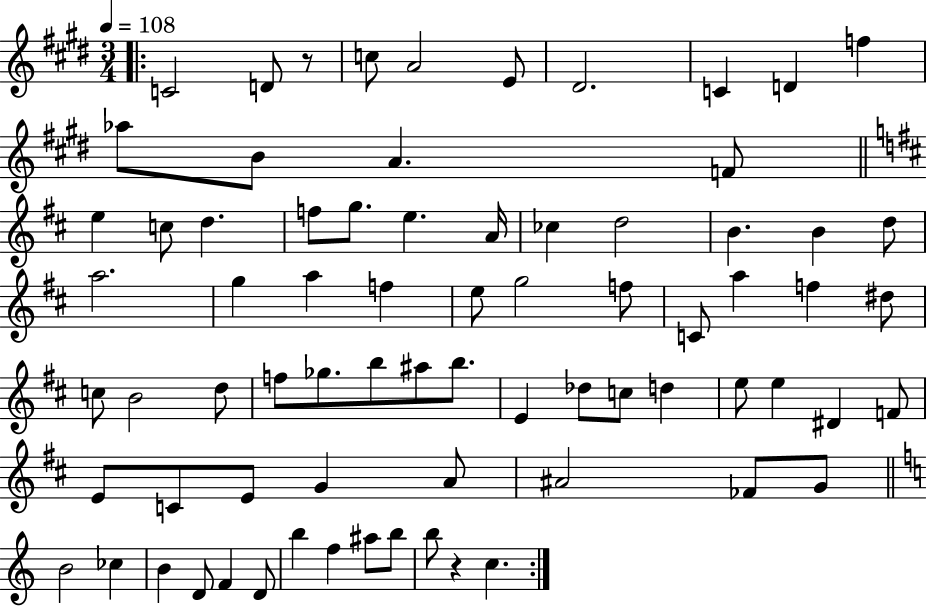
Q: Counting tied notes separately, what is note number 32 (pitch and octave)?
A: F5